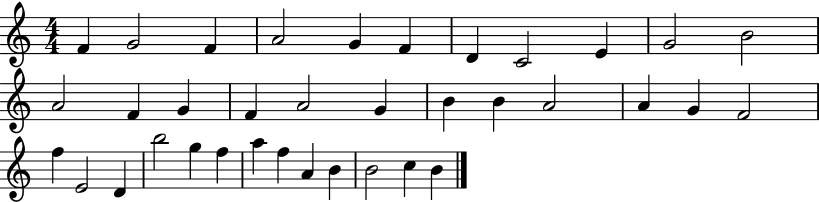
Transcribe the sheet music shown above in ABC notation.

X:1
T:
M:4/4
L:1/8
K:C
F2 G4 F2 | A4 G2 F2 | D2 C4 E2 | G4 B4 |
A4 F2 G2 | F2 A4 G2 | B2 B2 A4 | A2 G2 F4 |
f2 E4 D2 | b4 g2 f2 | a2 f2 A2 B2 | B4 c2 B2 |]